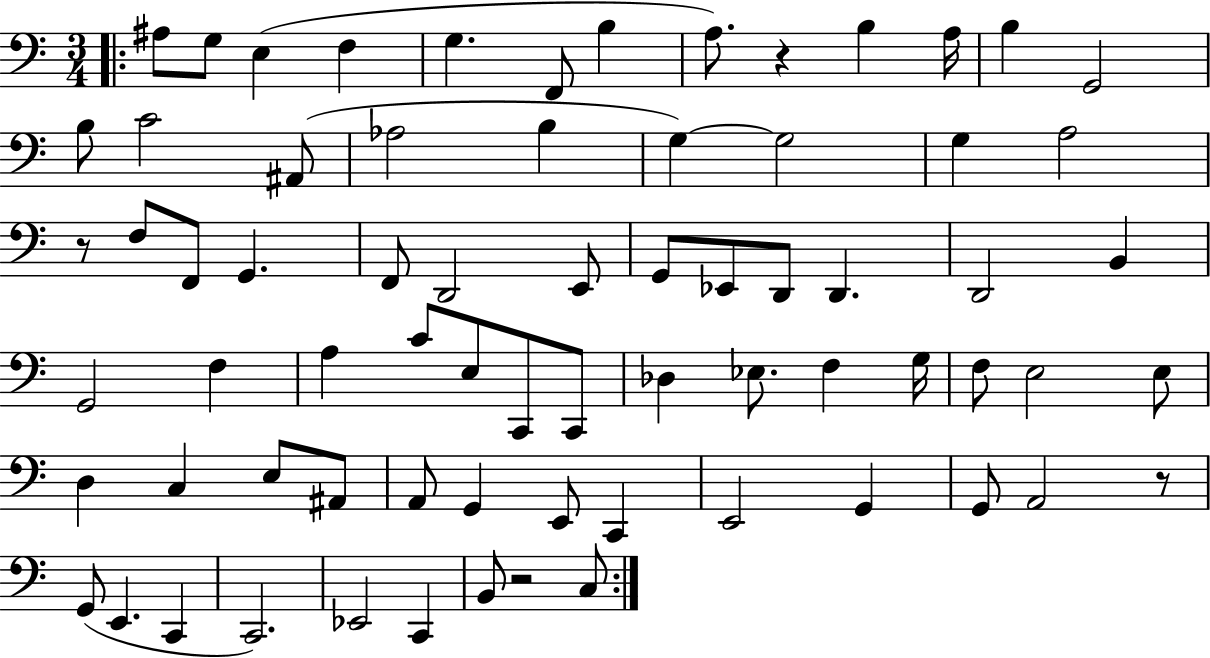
X:1
T:
M:3/4
L:1/8
K:C clef=bass
|: ^A, G, (E,2 F,2 | G,3 F,, B,2 | A,3/2) z2 B,2 A,/2 | B,2 G,,4 |
B, C4 (^A,, | _A,4 B,2 | G,2-) G,4 | G,2 A,4 |
z F, F,, G,,3 | F,, D,,4 E,, | G,, _E,, D,, D,,3 | D,,4 B,,2 |
G,,4 F,2 | A,2 C E, C,, C,, | _D,2 _E,3/2 F,2 G,/2 | F, E,4 E, |
D,2 C,2 E, ^A,, | A,, G,,2 E,, C,,2 | E,,4 G,,2 | G,, A,,4 z |
(G,, E,,3 C,,2 | C,,6) | _E,,4 C,,2 | B,, z4 C, :|